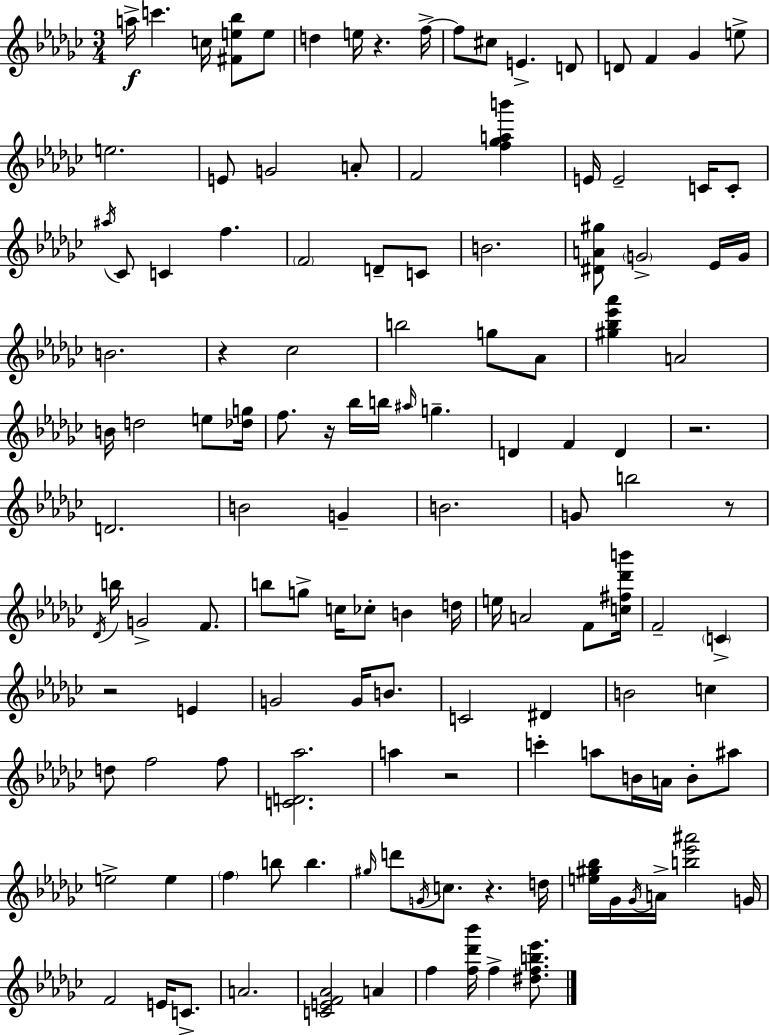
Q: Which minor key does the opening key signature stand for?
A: Eb minor